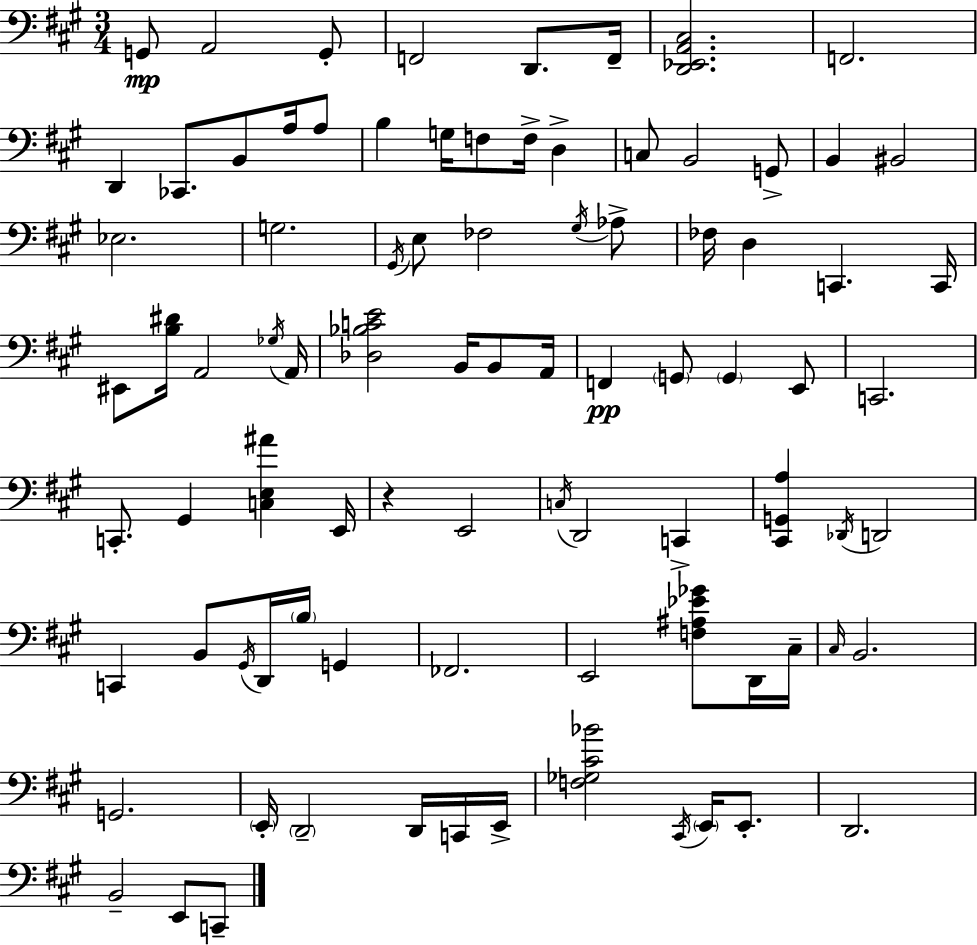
G2/e A2/h G2/e F2/h D2/e. F2/s [D2,Eb2,A2,C#3]/h. F2/h. D2/q Cb2/e. B2/e A3/s A3/e B3/q G3/s F3/e F3/s D3/q C3/e B2/h G2/e B2/q B#2/h Eb3/h. G3/h. {G#2/s} E3/e Fb3/h {G#3/s} Ab3/e Fb3/s D3/q C2/q. C2/s E#2/e [B3,D#4]/s A2/h {Gb3/s} A2/s [Db3,Bb3,C4,E4]/h B2/s B2/e A2/s F2/q G2/e G2/q E2/e C2/h. C2/e. G#2/q [C3,E3,A#4]/q E2/s R/q E2/h {C3/s} D2/h C2/q [C#2,G2,A3]/q {Db2/s} D2/h C2/q B2/e {G#2/s} D2/s B3/s G2/q Fb2/h. E2/h [F3,A#3,Eb4,Gb4]/e D2/s C#3/s {C#3/s} B2/h. G2/h. E2/s D2/h D2/s C2/s E2/s [F3,Gb3,C#4,Bb4]/h {C#2/s} E2/s E2/e. D2/h. B2/h E2/e C2/e